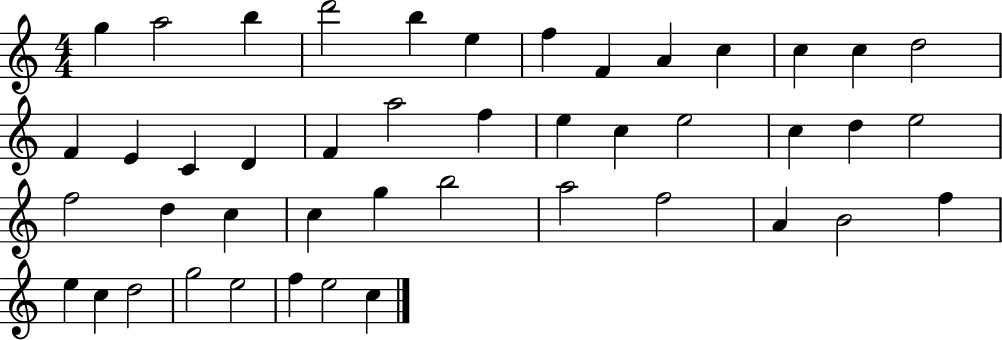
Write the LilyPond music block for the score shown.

{
  \clef treble
  \numericTimeSignature
  \time 4/4
  \key c \major
  g''4 a''2 b''4 | d'''2 b''4 e''4 | f''4 f'4 a'4 c''4 | c''4 c''4 d''2 | \break f'4 e'4 c'4 d'4 | f'4 a''2 f''4 | e''4 c''4 e''2 | c''4 d''4 e''2 | \break f''2 d''4 c''4 | c''4 g''4 b''2 | a''2 f''2 | a'4 b'2 f''4 | \break e''4 c''4 d''2 | g''2 e''2 | f''4 e''2 c''4 | \bar "|."
}